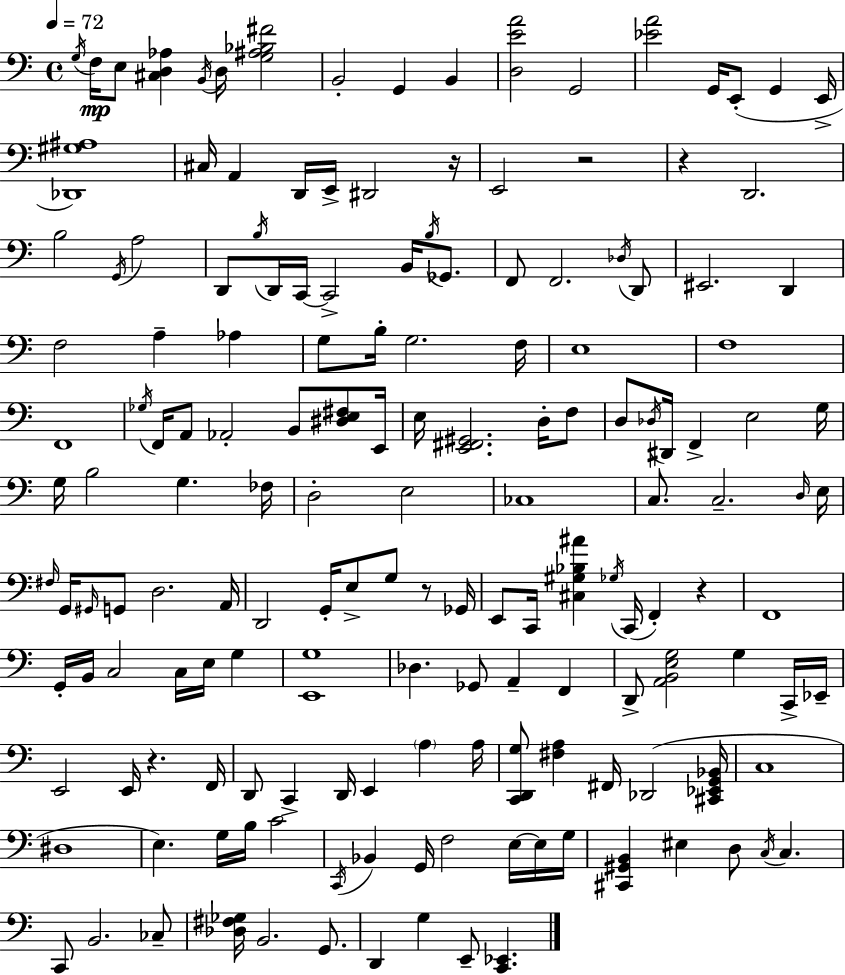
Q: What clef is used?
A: bass